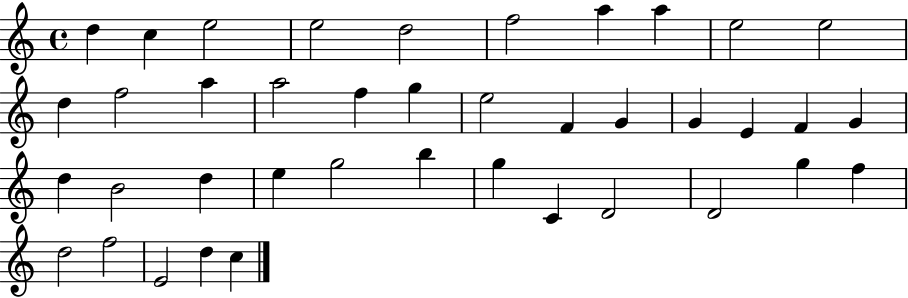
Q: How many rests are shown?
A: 0